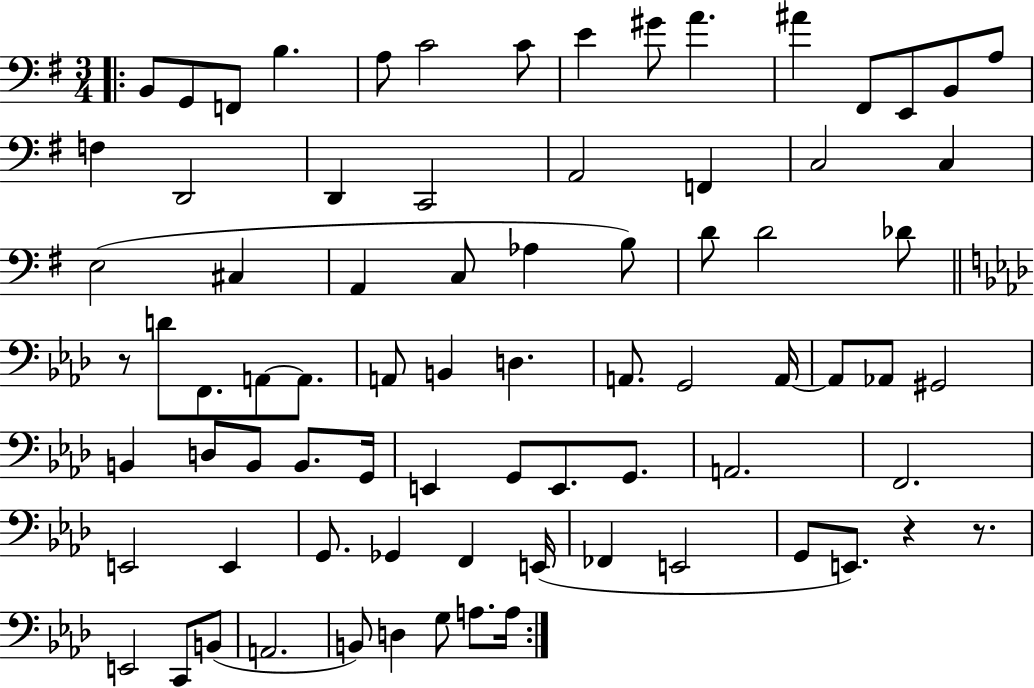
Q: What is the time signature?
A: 3/4